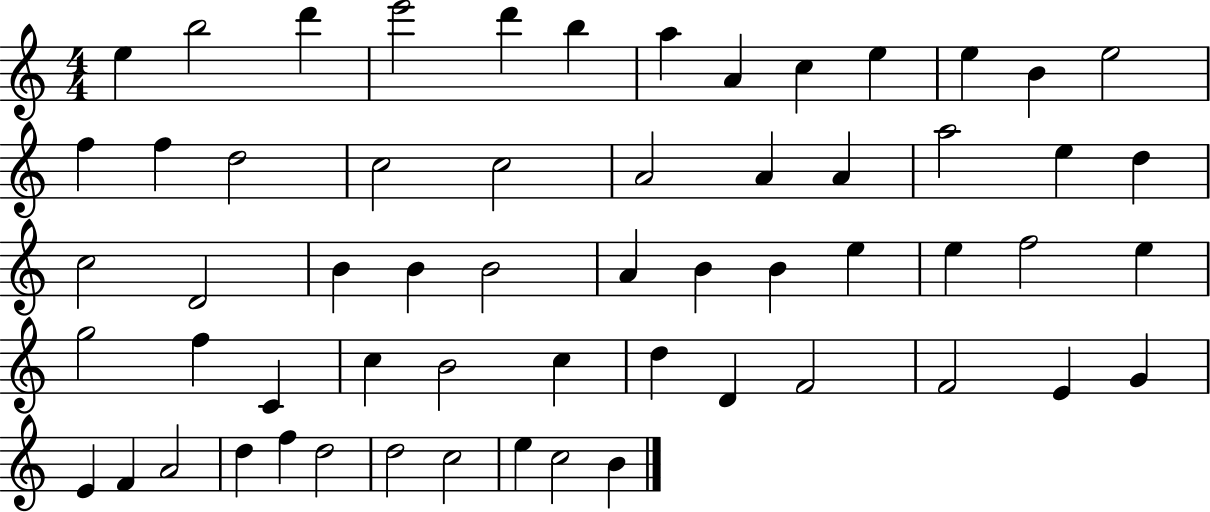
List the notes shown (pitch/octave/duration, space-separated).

E5/q B5/h D6/q E6/h D6/q B5/q A5/q A4/q C5/q E5/q E5/q B4/q E5/h F5/q F5/q D5/h C5/h C5/h A4/h A4/q A4/q A5/h E5/q D5/q C5/h D4/h B4/q B4/q B4/h A4/q B4/q B4/q E5/q E5/q F5/h E5/q G5/h F5/q C4/q C5/q B4/h C5/q D5/q D4/q F4/h F4/h E4/q G4/q E4/q F4/q A4/h D5/q F5/q D5/h D5/h C5/h E5/q C5/h B4/q